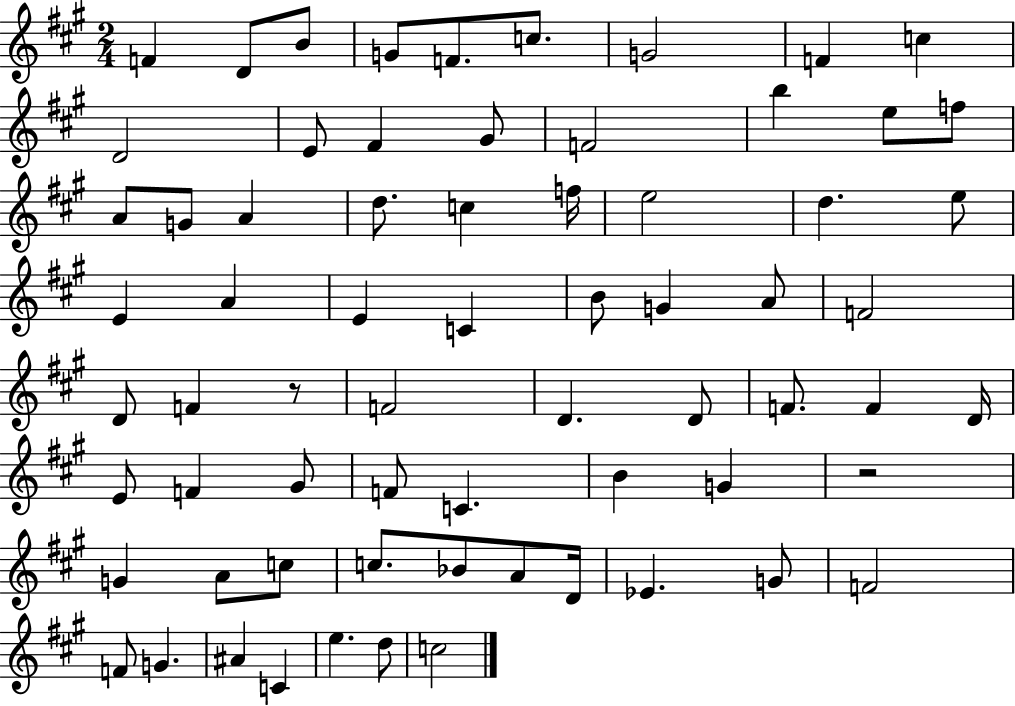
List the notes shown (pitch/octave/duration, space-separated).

F4/q D4/e B4/e G4/e F4/e. C5/e. G4/h F4/q C5/q D4/h E4/e F#4/q G#4/e F4/h B5/q E5/e F5/e A4/e G4/e A4/q D5/e. C5/q F5/s E5/h D5/q. E5/e E4/q A4/q E4/q C4/q B4/e G4/q A4/e F4/h D4/e F4/q R/e F4/h D4/q. D4/e F4/e. F4/q D4/s E4/e F4/q G#4/e F4/e C4/q. B4/q G4/q R/h G4/q A4/e C5/e C5/e. Bb4/e A4/e D4/s Eb4/q. G4/e F4/h F4/e G4/q. A#4/q C4/q E5/q. D5/e C5/h